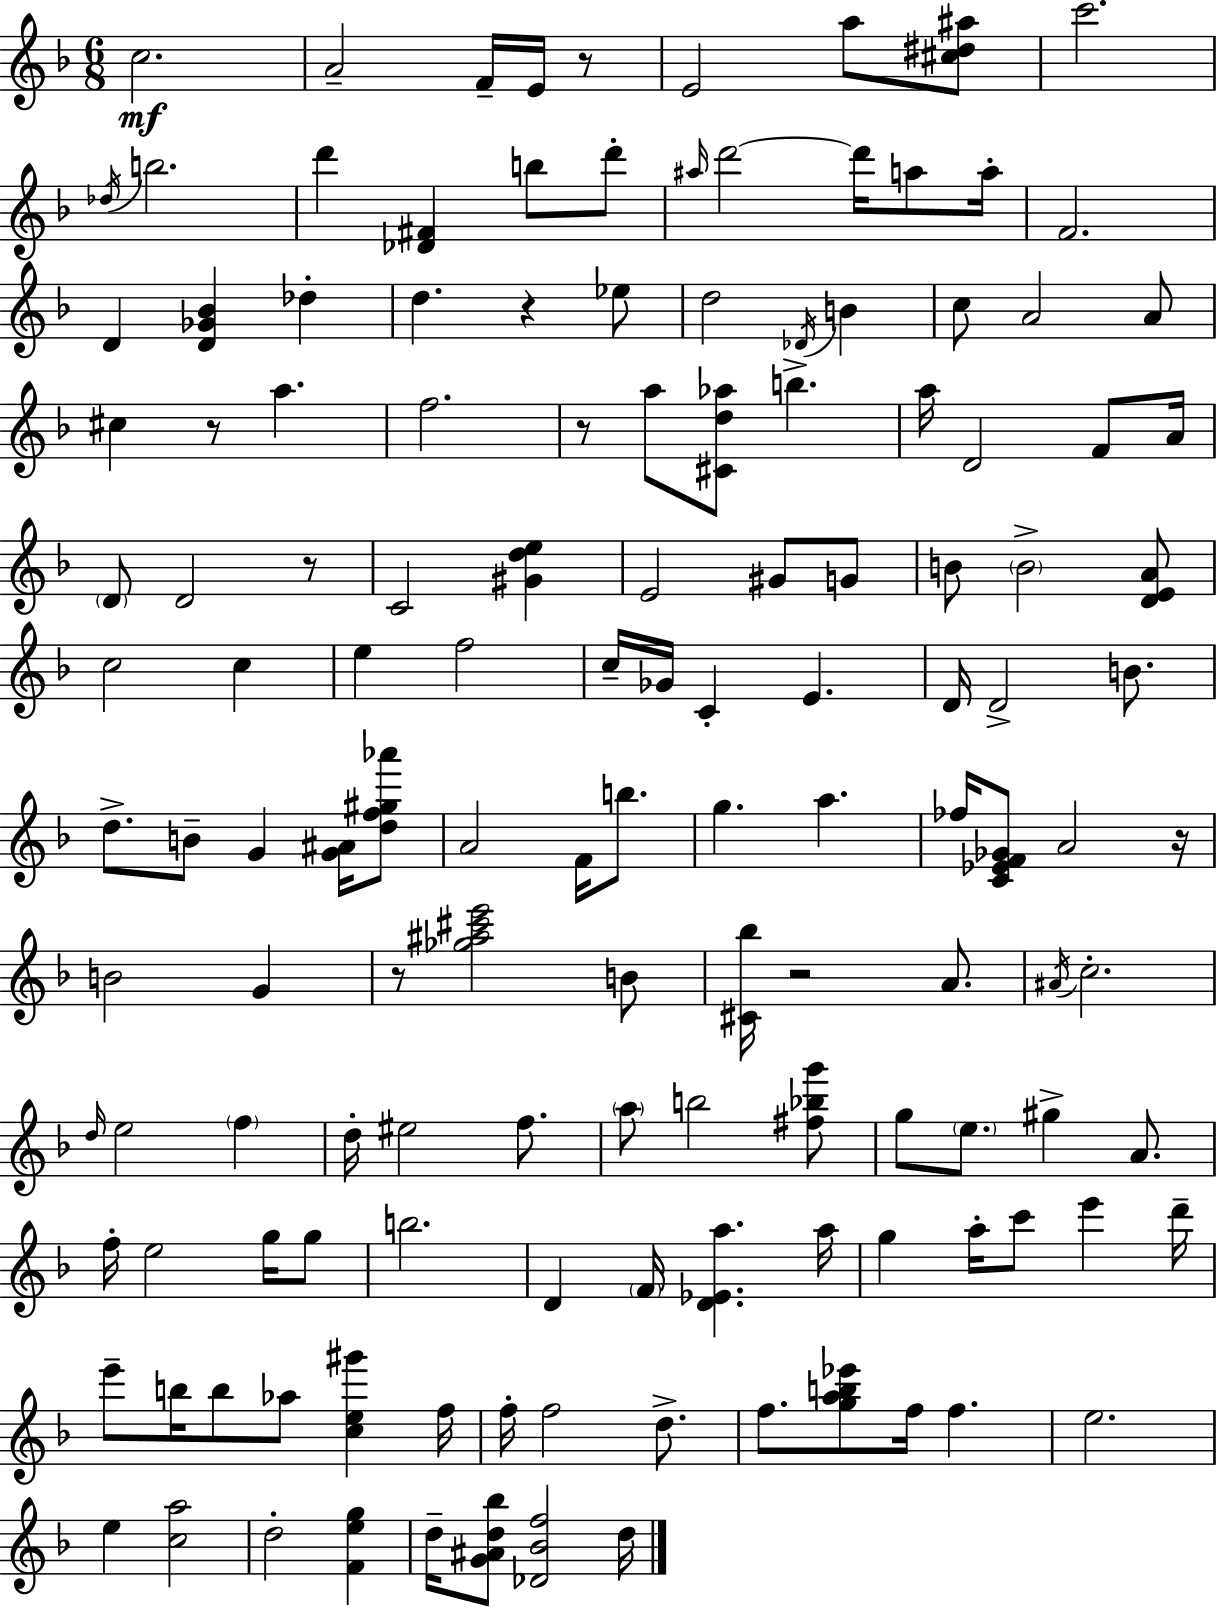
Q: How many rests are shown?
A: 8